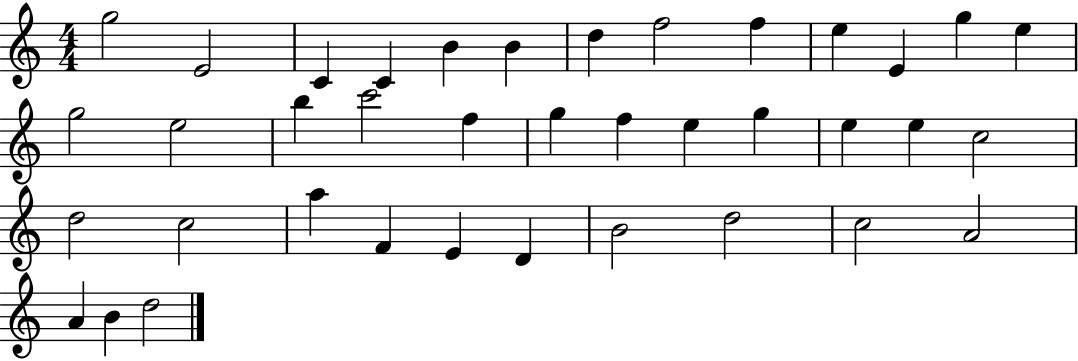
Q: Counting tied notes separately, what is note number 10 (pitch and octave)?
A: E5